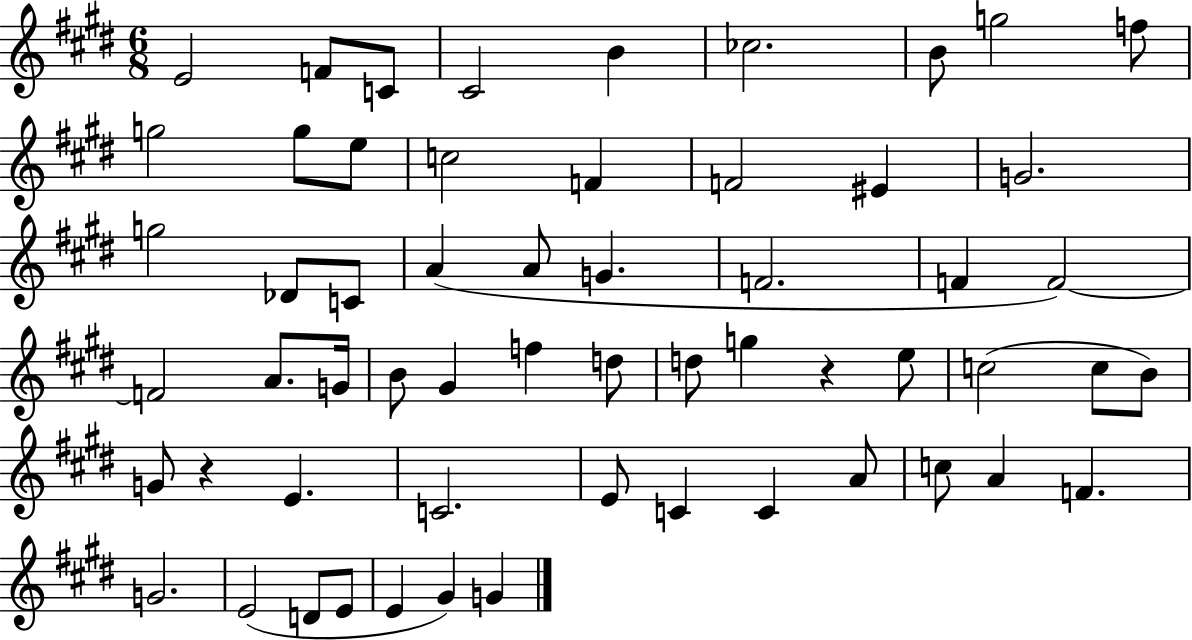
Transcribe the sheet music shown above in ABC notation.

X:1
T:
M:6/8
L:1/8
K:E
E4 =F =C | C4 B2 | _c6 | B =g4 =f |
=g4 =g e | =c4 =F2 | =F4 ^E2 | =G6 |
=g4 _D =C | (A2 A =G3 | =F6 | =F2 =F4-) |
=F4 A3/2 =G/2 | B G2 =f2 =d | =d =g2 z2 e | (=c4 =c B) |
=G z2 E3 | =C6 | E =C2 =C2 A | =c A2 =F3 |
=G6 | (E4 =D E | E2 G2) =G2 |]